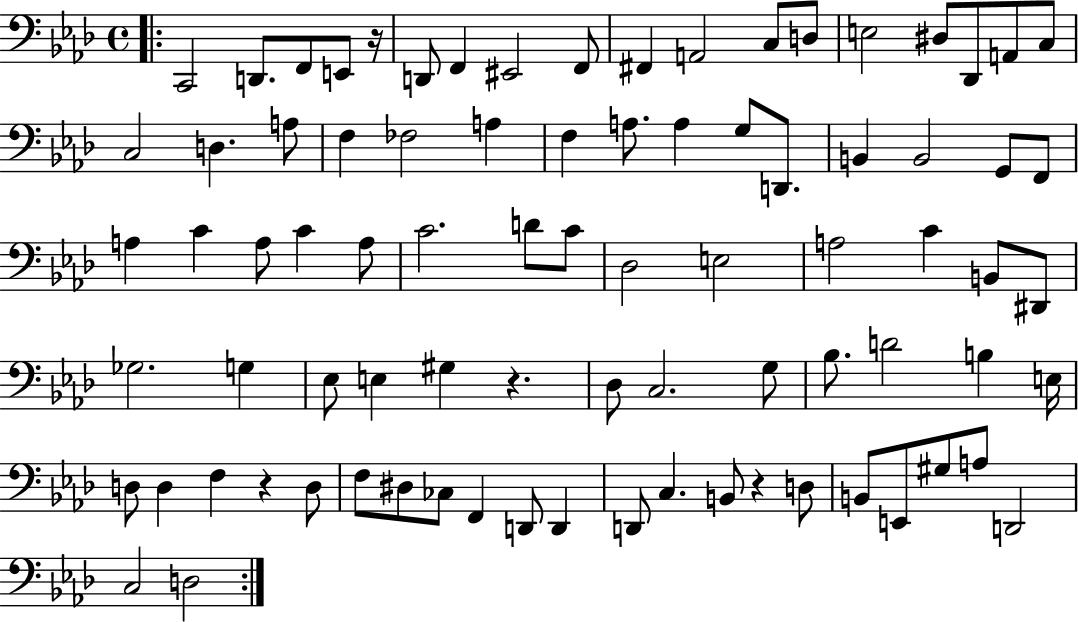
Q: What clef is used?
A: bass